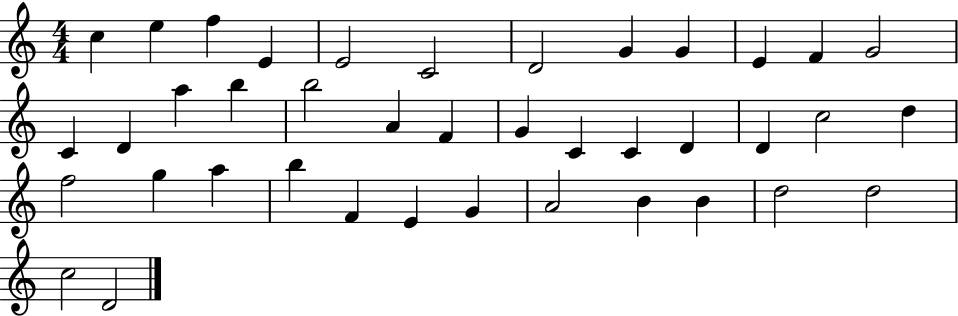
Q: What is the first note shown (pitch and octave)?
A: C5